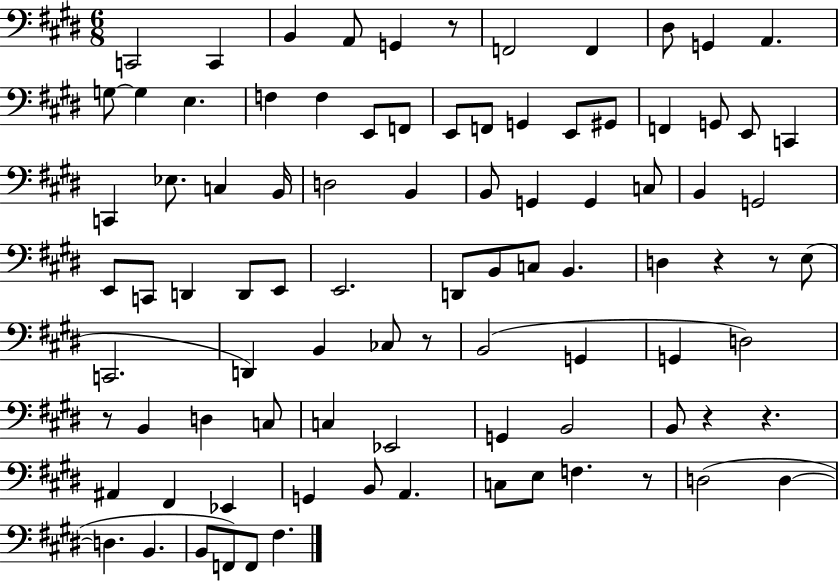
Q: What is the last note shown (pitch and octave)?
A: F#3